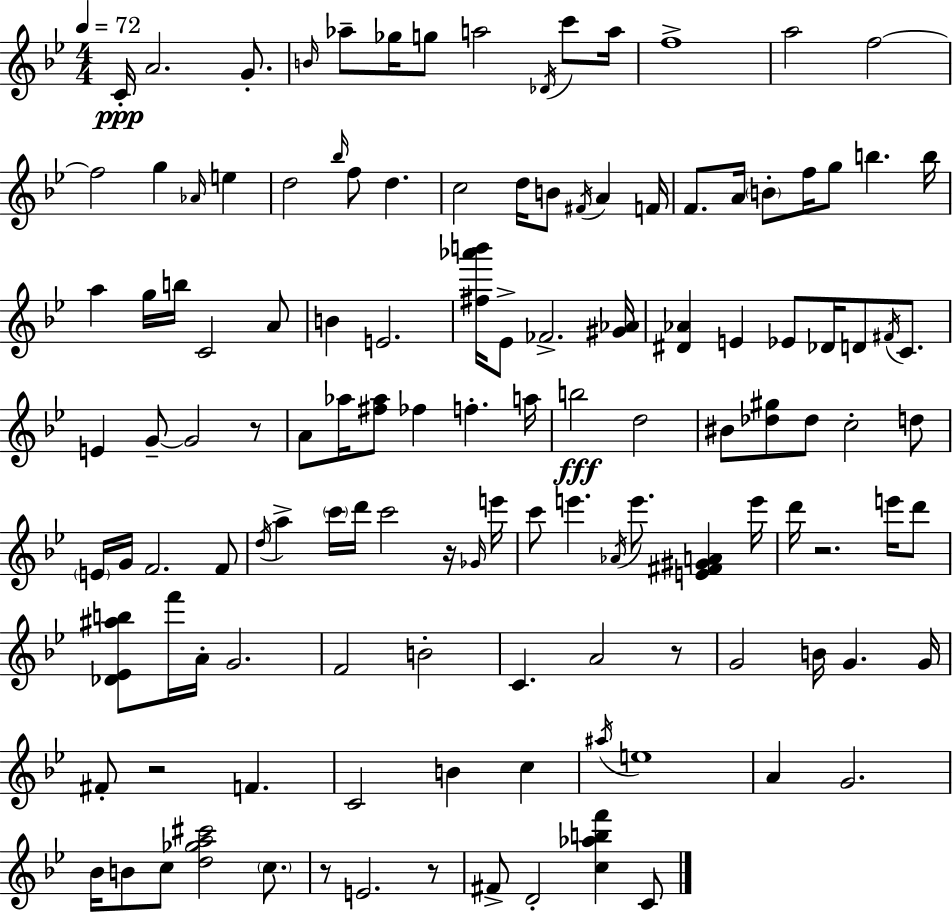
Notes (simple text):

C4/s A4/h. G4/e. {B4/s} Ab5/e Gb5/s G5/e A5/h {Db4/s} C6/e A5/s F5/w A5/h F5/h F5/h G5/q {Ab4/s} E5/q D5/h {Bb5/s} F5/e D5/q. C5/h D5/s B4/e {F#4/s} A4/q F4/s F4/e. A4/s B4/e F5/s G5/e B5/q. B5/s A5/q G5/s B5/s C4/h A4/e B4/q E4/h. [F#5,Ab6,B6]/s Eb4/e Fb4/h. [G#4,Ab4]/s [D#4,Ab4]/q E4/q Eb4/e Db4/s D4/e {F#4/s} C4/e. E4/q G4/e G4/h R/e A4/e Ab5/s [F#5,Ab5]/e Fb5/q F5/q. A5/s B5/h D5/h B#4/e [Db5,G#5]/e Db5/e C5/h D5/e E4/s G4/s F4/h. F4/e {D5/s} A5/q C6/s D6/s C6/h R/s {Gb4/s} E6/s C6/e E6/q. {Ab4/s} E6/e. [E4,F#4,G#4,A4]/q E6/s D6/s R/h. E6/s D6/e [Db4,Eb4,A#5,B5]/e F6/s A4/s G4/h. F4/h B4/h C4/q. A4/h R/e G4/h B4/s G4/q. G4/s F#4/e R/h F4/q. C4/h B4/q C5/q {A#5/s} E5/w A4/q G4/h. Bb4/s B4/e C5/e [D5,Gb5,A5,C#6]/h C5/e. R/e E4/h. R/e F#4/e D4/h [C5,Ab5,B5,F6]/q C4/e